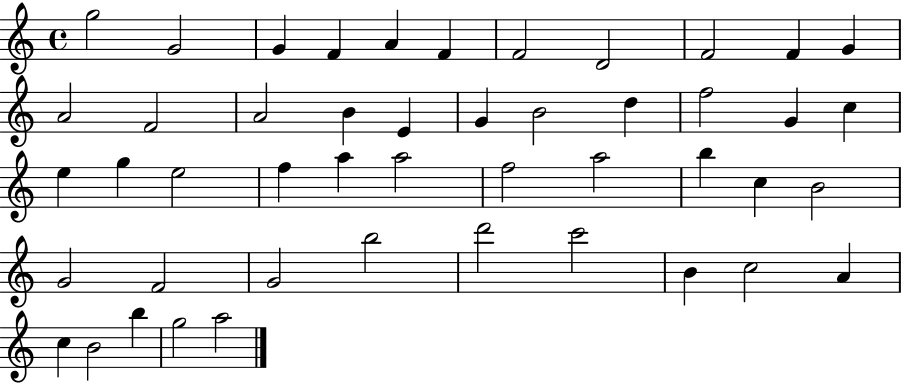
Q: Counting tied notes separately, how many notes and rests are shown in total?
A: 47